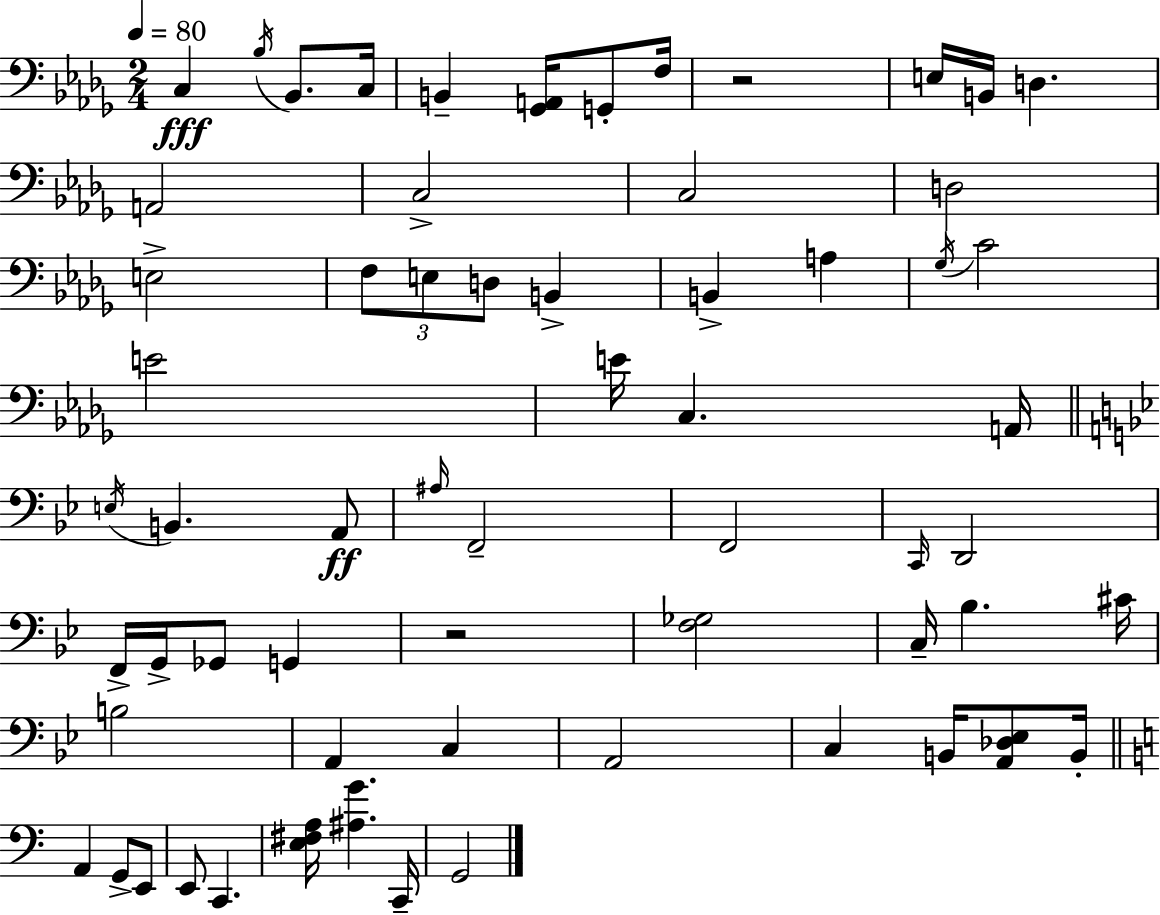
C3/q {Bb3/s} Bb2/e. C3/s B2/q [Gb2,A2]/s G2/e F3/s R/h E3/s B2/s D3/q. A2/h C3/h C3/h D3/h E3/h 3(F3/e E3/e D3/e) B2/q B2/q A3/q {Gb3/s} C4/h E4/h E4/s C3/q. A2/s {E3/s} B2/q. A2/e {A#3/s} F2/h F2/h {C2/s} D2/h F2/s G2/s Gb2/e G2/q R/h [F3,Gb3]/h C3/s Bb3/q. C#4/s B3/h A2/q C3/q A2/h C3/q B2/s [A2,Db3,Eb3]/e B2/s A2/q G2/e E2/e E2/e C2/q. [E3,F#3,A3]/s [A#3,G4]/q. C2/s G2/h